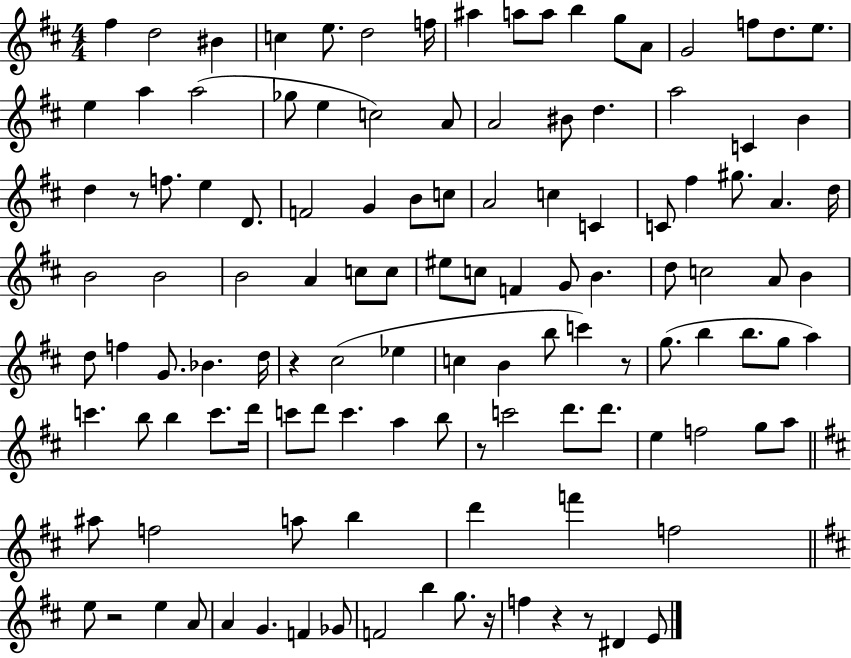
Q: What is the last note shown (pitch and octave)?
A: E4